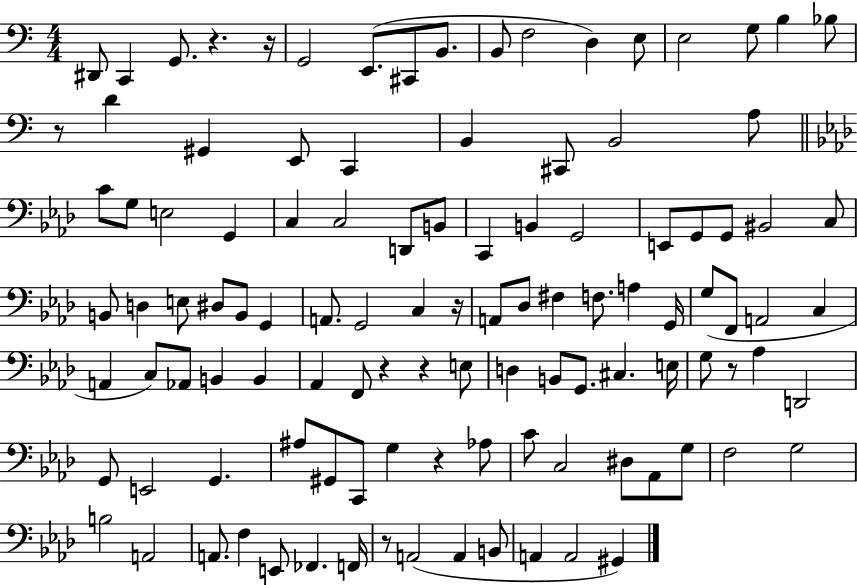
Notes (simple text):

D#2/e C2/q G2/e. R/q. R/s G2/h E2/e. C#2/e B2/e. B2/e F3/h D3/q E3/e E3/h G3/e B3/q Bb3/e R/e D4/q G#2/q E2/e C2/q B2/q C#2/e B2/h A3/e C4/e G3/e E3/h G2/q C3/q C3/h D2/e B2/e C2/q B2/q G2/h E2/e G2/e G2/e B#2/h C3/e B2/e D3/q E3/e D#3/e B2/e G2/q A2/e. G2/h C3/q R/s A2/e Db3/e F#3/q F3/e. A3/q G2/s G3/e F2/e A2/h C3/q A2/q C3/e Ab2/e B2/q B2/q Ab2/q F2/e R/q R/q E3/e D3/q B2/e G2/e. C#3/q. E3/s G3/e R/e Ab3/q D2/h G2/e E2/h G2/q. A#3/e G#2/e C2/e G3/q R/q Ab3/e C4/e C3/h D#3/e Ab2/e G3/e F3/h G3/h B3/h A2/h A2/e. F3/q E2/e Fb2/q. F2/s R/e A2/h A2/q B2/e A2/q A2/h G#2/q